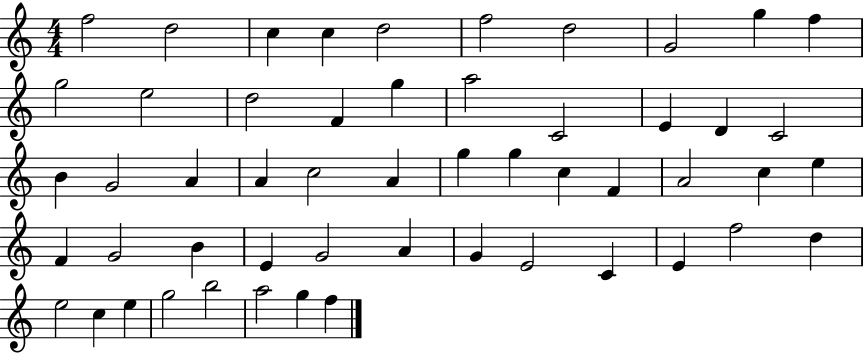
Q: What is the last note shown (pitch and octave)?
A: F5